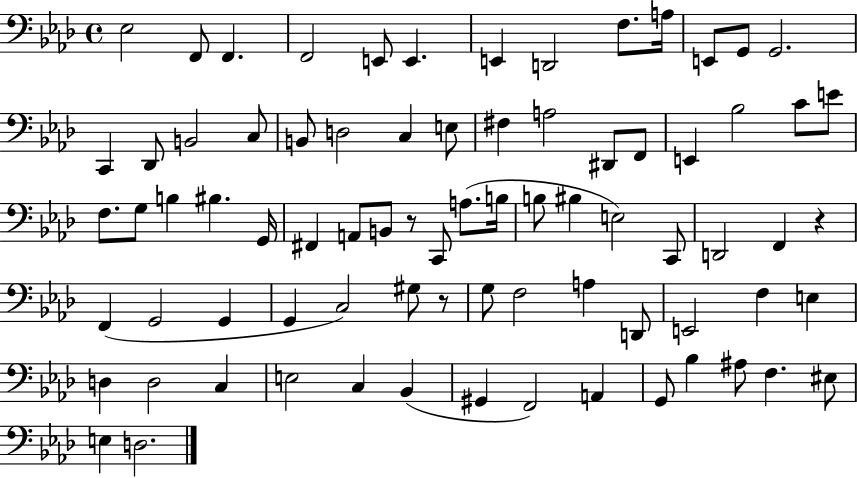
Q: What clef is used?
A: bass